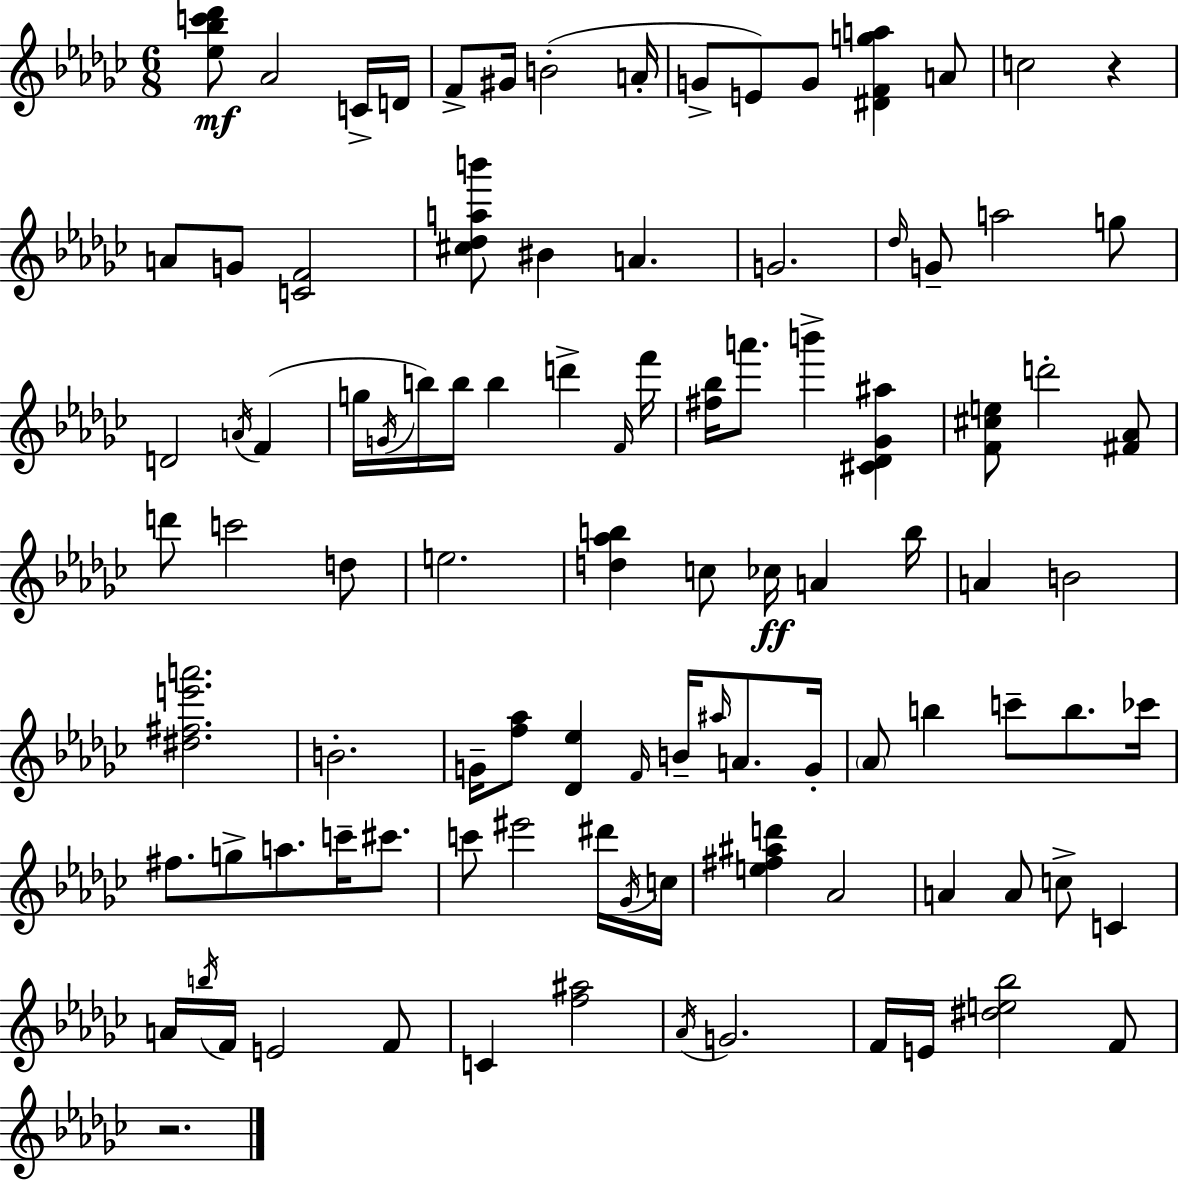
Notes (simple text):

[Eb5,Bb5,C6,Db6]/e Ab4/h C4/s D4/s F4/e G#4/s B4/h A4/s G4/e E4/e G4/e [D#4,F4,G5,A5]/q A4/e C5/h R/q A4/e G4/e [C4,F4]/h [C#5,Db5,A5,B6]/e B#4/q A4/q. G4/h. {Db5/s} G4/e A5/h G5/e D4/h {A4/s} F4/q G5/s {G4/s} B5/s B5/s B5/q D6/q {F4/s} F6/s [F#5,Bb5]/s A6/e. B6/q [C#4,Db4,Gb4,A#5]/q [F4,C#5,E5]/e D6/h [F#4,Ab4]/e D6/e C6/h D5/e E5/h. [D5,Ab5,B5]/q C5/e Cb5/s A4/q B5/s A4/q B4/h [D#5,F#5,E6,A6]/h. B4/h. G4/s [F5,Ab5]/e [Db4,Eb5]/q {F4/s} B4/s {A#5/s} A4/e. G4/s Ab4/e B5/q C6/e B5/e. Cb6/s F#5/e. G5/e A5/e. C6/s C#6/e. C6/e E#6/h D#6/s {Gb4/s} C5/s [E5,F#5,A#5,D6]/q Ab4/h A4/q A4/e C5/e C4/q A4/s {B5/s} F4/s E4/h F4/e C4/q [F5,A#5]/h {Ab4/s} G4/h. F4/s E4/s [D#5,E5,Bb5]/h F4/e R/h.